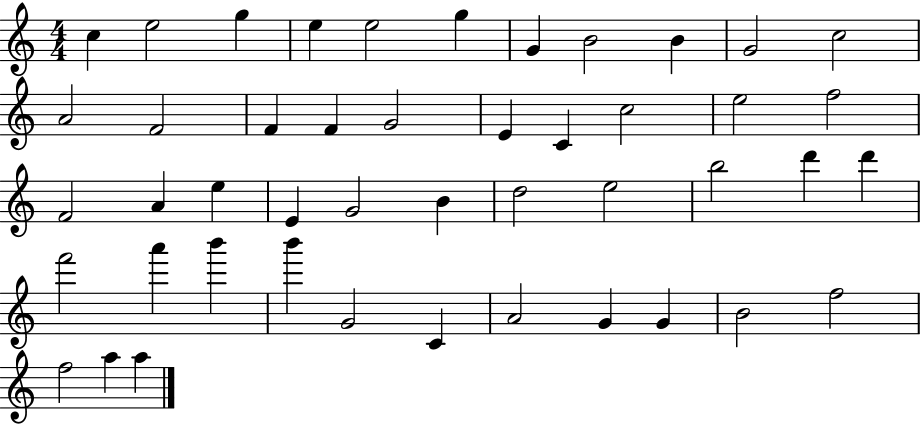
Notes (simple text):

C5/q E5/h G5/q E5/q E5/h G5/q G4/q B4/h B4/q G4/h C5/h A4/h F4/h F4/q F4/q G4/h E4/q C4/q C5/h E5/h F5/h F4/h A4/q E5/q E4/q G4/h B4/q D5/h E5/h B5/h D6/q D6/q F6/h A6/q B6/q B6/q G4/h C4/q A4/h G4/q G4/q B4/h F5/h F5/h A5/q A5/q